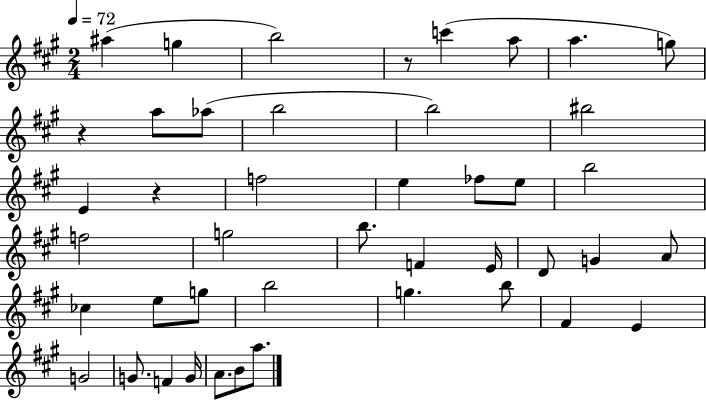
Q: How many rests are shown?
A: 3